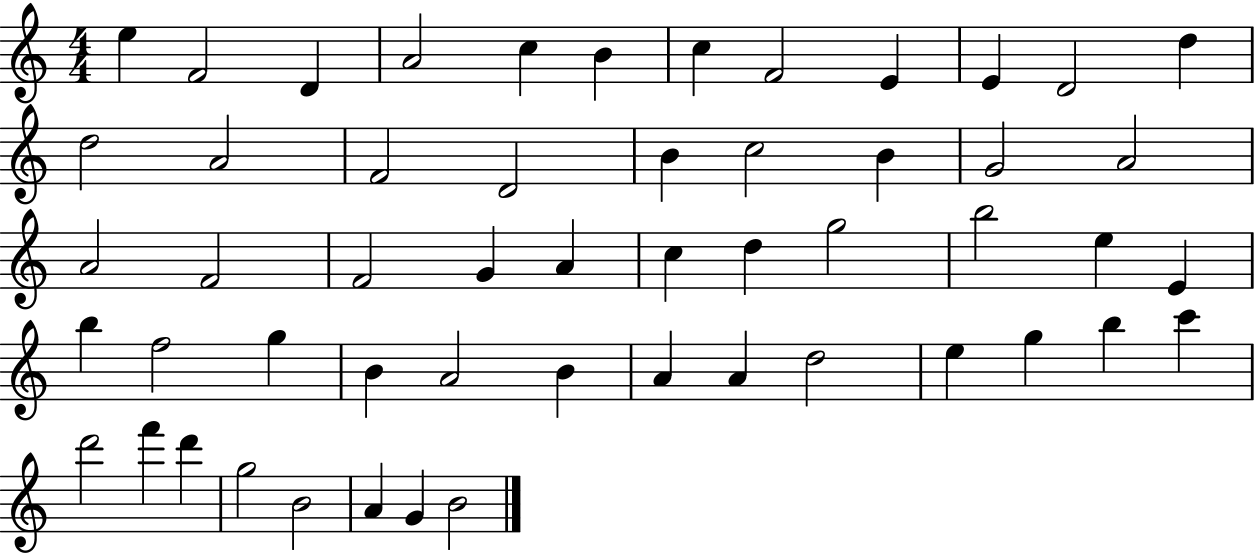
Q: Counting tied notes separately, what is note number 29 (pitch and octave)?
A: G5